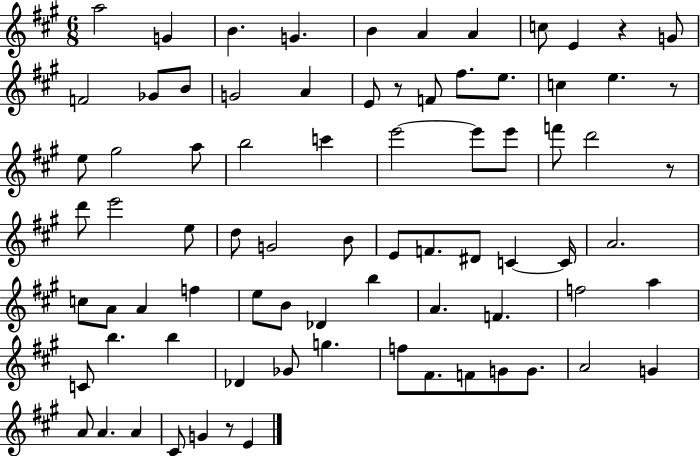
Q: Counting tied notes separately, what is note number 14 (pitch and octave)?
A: G4